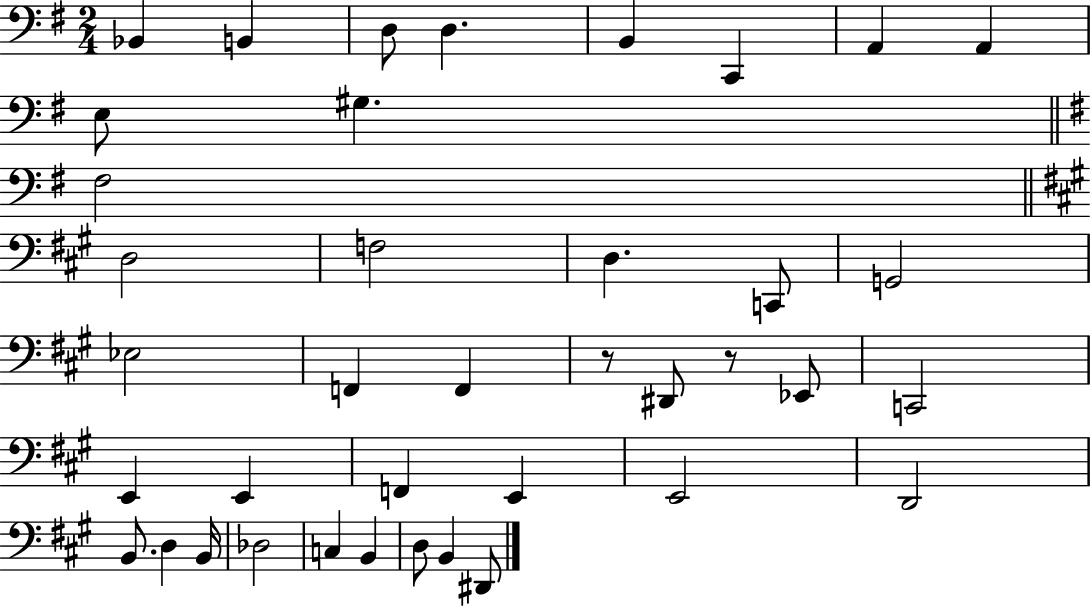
{
  \clef bass
  \numericTimeSignature
  \time 2/4
  \key g \major
  bes,4 b,4 | d8 d4. | b,4 c,4 | a,4 a,4 | \break e8 gis4. | \bar "||" \break \key g \major fis2 | \bar "||" \break \key a \major d2 | f2 | d4. c,8 | g,2 | \break ees2 | f,4 f,4 | r8 dis,8 r8 ees,8 | c,2 | \break e,4 e,4 | f,4 e,4 | e,2 | d,2 | \break b,8. d4 b,16 | des2 | c4 b,4 | d8 b,4 dis,8 | \break \bar "|."
}